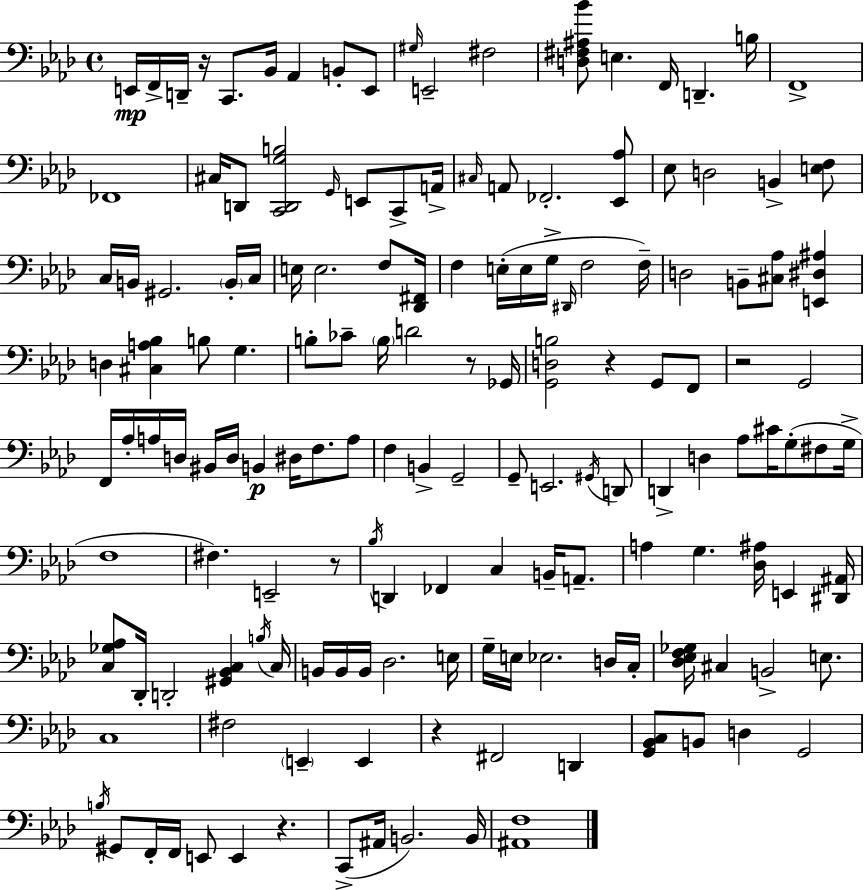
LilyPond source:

{
  \clef bass
  \time 4/4
  \defaultTimeSignature
  \key f \minor
  e,16\mp f,16-> d,16-- r16 c,8. bes,16 aes,4 b,8-. e,8 | \grace { gis16 } e,2-- fis2 | <d fis ais bes'>8 e4. f,16 d,4.-- b16 | f,1-> | \break fes,1 | cis16 d,8 <c, d, g b>2 \grace { g,16 } e,8 c,8-> a,16-> | \grace { cis16 } a,8 fes,2.-. <ees, aes>8 | ees8 d2 b,4-> <e f>8 | \break c16 b,16 gis,2. \parenthesize b,16-. c16 | e16 e2. f8 <des, fis,>16 | f4 e16-.( e16 g16-> \grace { dis,16 } f2 f16--) | d2 b,8-- <cis aes>8 <e, dis ais>4 | \break d4 <cis a bes>4 b8 g4. | b8-. ces'8-- \parenthesize b16 d'2 r8 ges,16 | <g, d b>2 r4 g,8 f,8 | r2 g,2 | \break f,16 aes16-. a16 d16 bis,16 d16 b,4\p dis16 f8. a8 | f4 b,4-> g,2-- | g,8-- e,2. \acciaccatura { gis,16 } d,8 | d,4-> d4 aes8 cis'16 g8-.( fis8 g16-> | \break f1 | fis4.) e,2-- r8 | \acciaccatura { bes16 } d,4 fes,4 c4 b,16-- a,8.-- | a4 g4. <des ais>16 e,4 <dis, ais,>16 | \break <c ges aes>8 des,16-. d,2-. <gis, bes, c>4 \acciaccatura { b16 } c16 | b,16 b,16 b,16 des2. e16 | g16-- e16 ees2. d16 c16-. | <des ees f ges>16 cis4 b,2-> e8. | \break c1 | fis2 \parenthesize e,4-- e,4 | r4 fis,2 d,4 | <g, bes, c>8 b,8 d4 g,2 | \break \acciaccatura { b16 } gis,8 f,16-. f,16 e,8 e,4 r4. | c,8->( ais,16 b,2.) b,16 | <ais, f>1 | \bar "|."
}